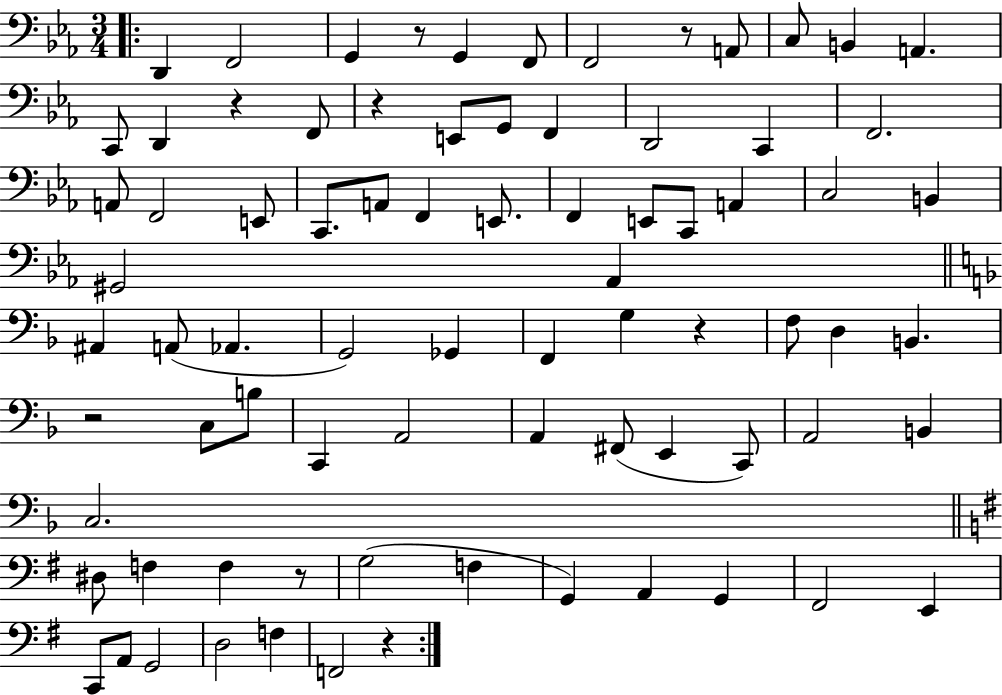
{
  \clef bass
  \numericTimeSignature
  \time 3/4
  \key ees \major
  \repeat volta 2 { \bar ".|:" d,4 f,2 | g,4 r8 g,4 f,8 | f,2 r8 a,8 | c8 b,4 a,4. | \break c,8 d,4 r4 f,8 | r4 e,8 g,8 f,4 | d,2 c,4 | f,2. | \break a,8 f,2 e,8 | c,8. a,8 f,4 e,8. | f,4 e,8 c,8 a,4 | c2 b,4 | \break gis,2 aes,4 | \bar "||" \break \key f \major ais,4 a,8( aes,4. | g,2) ges,4 | f,4 g4 r4 | f8 d4 b,4. | \break r2 c8 b8 | c,4 a,2 | a,4 fis,8( e,4 c,8) | a,2 b,4 | \break c2. | \bar "||" \break \key e \minor dis8 f4 f4 r8 | g2( f4 | g,4) a,4 g,4 | fis,2 e,4 | \break c,8 a,8 g,2 | d2 f4 | f,2 r4 | }
}